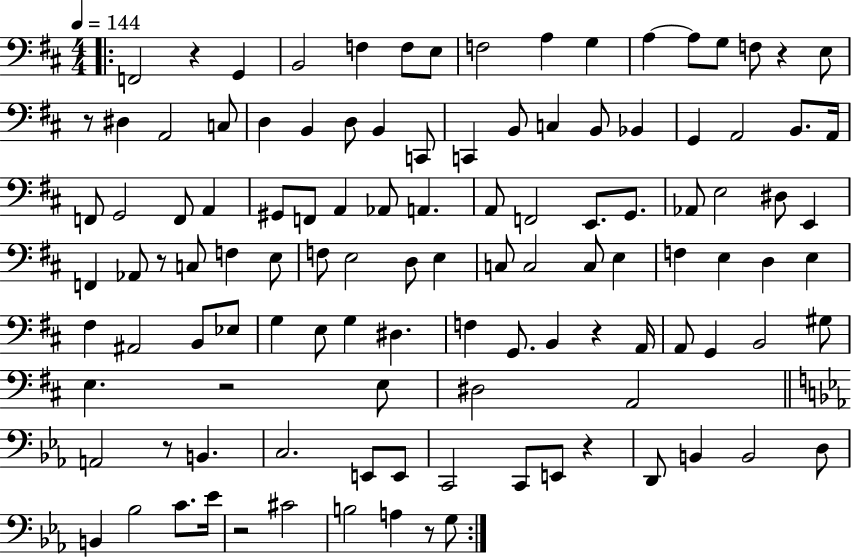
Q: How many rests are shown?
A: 10